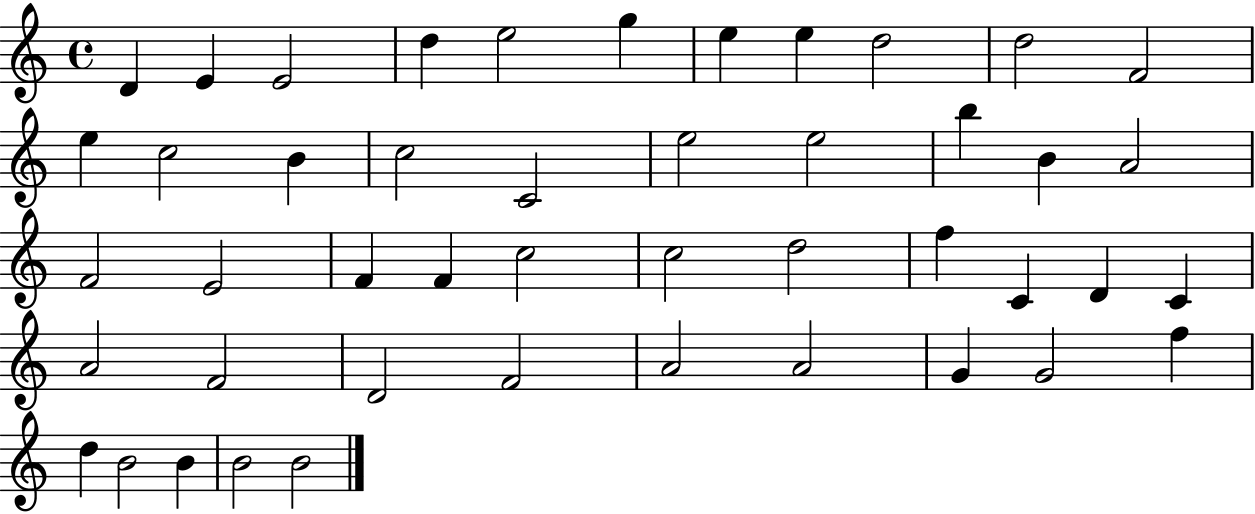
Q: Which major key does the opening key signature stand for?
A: C major